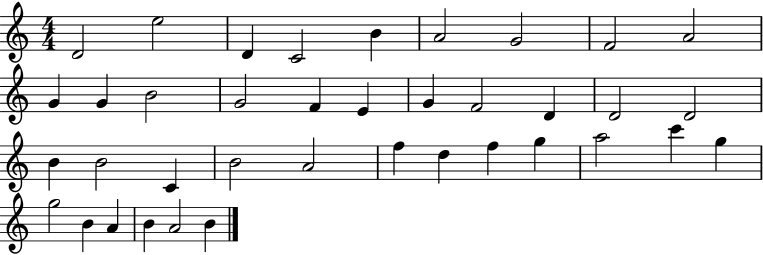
X:1
T:
M:4/4
L:1/8
K:C
D4 e4 | D2 C4 B2 | A4 G4 | F4 A4 |
G2 G2 B4 | G4 F2 E2 | G2 F4 D2 | D4 D4 |
B2 B4 C2 | B4 A4 | f2 d2 f2 g2 | a4 c'2 g2 |
g4 B2 A2 | B2 A4 B2 |]